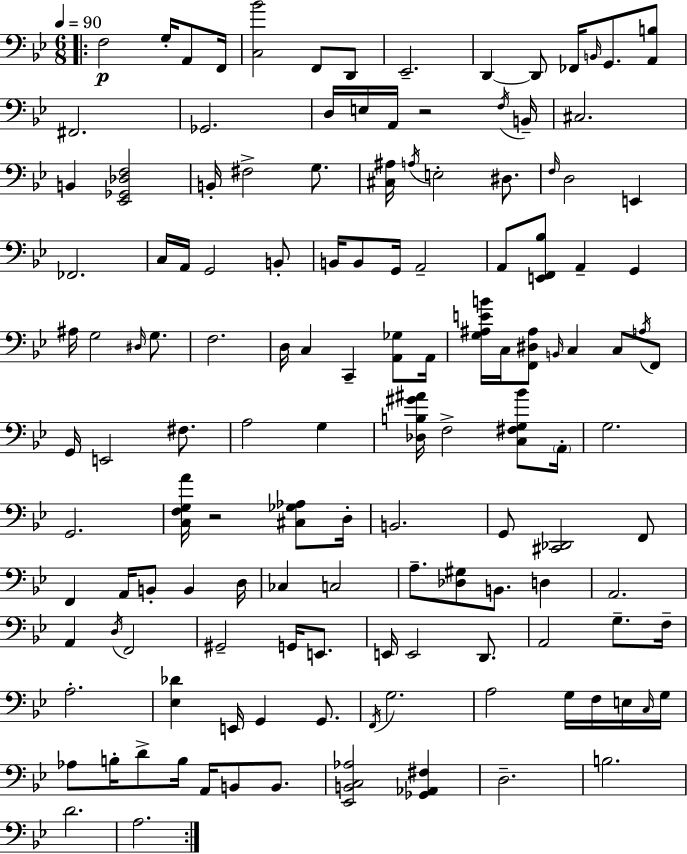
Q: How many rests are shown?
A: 2